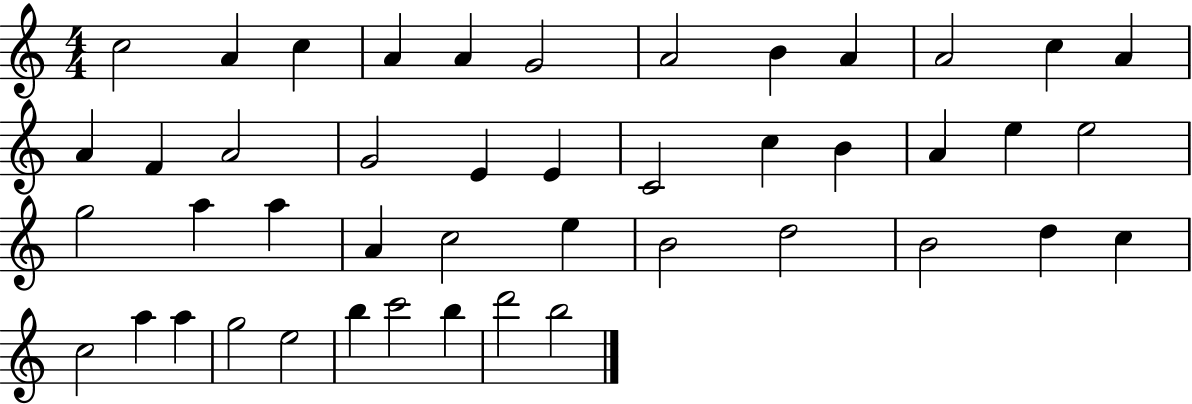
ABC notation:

X:1
T:
M:4/4
L:1/8
K:C
c4 A2 c2 | A2 A2 G4 | A4 B2 A2 | A4 c2 A2 |
A2 F2 A4 | G4 E2 E2 | C4 c2 B2 | A2 e2 e4 |
g4 a2 a2 | A2 c4 e2 | B4 d4 | B4 d2 c2 |
c4 a2 a2 | g4 e4 | b2 c'4 b2 | d'4 b4 |]